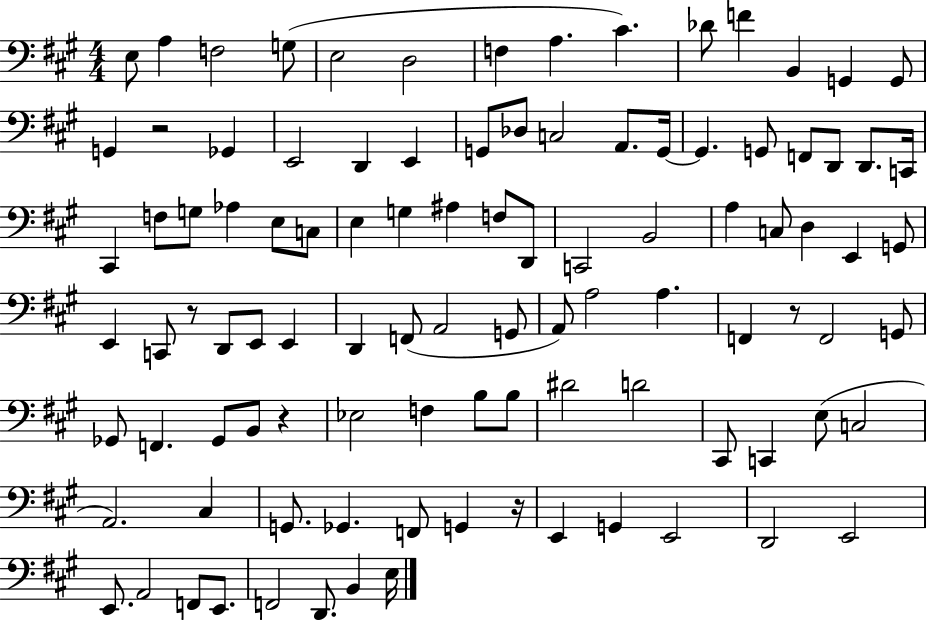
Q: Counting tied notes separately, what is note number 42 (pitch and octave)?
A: C2